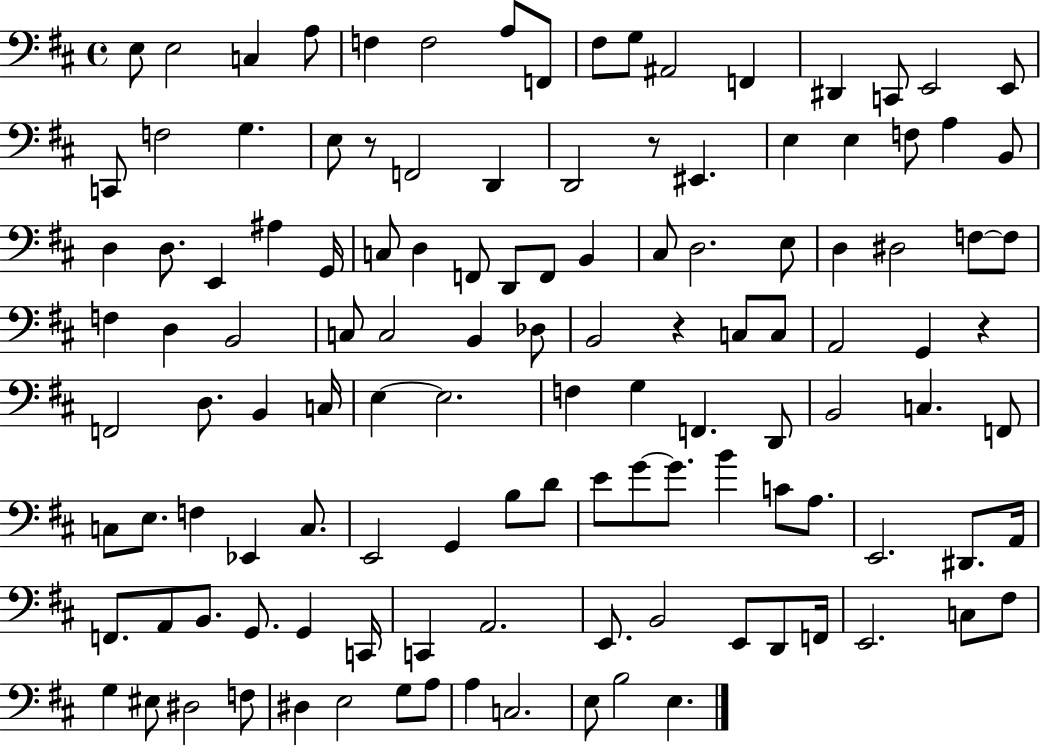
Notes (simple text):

E3/e E3/h C3/q A3/e F3/q F3/h A3/e F2/e F#3/e G3/e A#2/h F2/q D#2/q C2/e E2/h E2/e C2/e F3/h G3/q. E3/e R/e F2/h D2/q D2/h R/e E#2/q. E3/q E3/q F3/e A3/q B2/e D3/q D3/e. E2/q A#3/q G2/s C3/e D3/q F2/e D2/e F2/e B2/q C#3/e D3/h. E3/e D3/q D#3/h F3/e F3/e F3/q D3/q B2/h C3/e C3/h B2/q Db3/e B2/h R/q C3/e C3/e A2/h G2/q R/q F2/h D3/e. B2/q C3/s E3/q E3/h. F3/q G3/q F2/q. D2/e B2/h C3/q. F2/e C3/e E3/e. F3/q Eb2/q C3/e. E2/h G2/q B3/e D4/e E4/e G4/e G4/e. B4/q C4/e A3/e. E2/h. D#2/e. A2/s F2/e. A2/e B2/e. G2/e. G2/q C2/s C2/q A2/h. E2/e. B2/h E2/e D2/e F2/s E2/h. C3/e F#3/e G3/q E#3/e D#3/h F3/e D#3/q E3/h G3/e A3/e A3/q C3/h. E3/e B3/h E3/q.